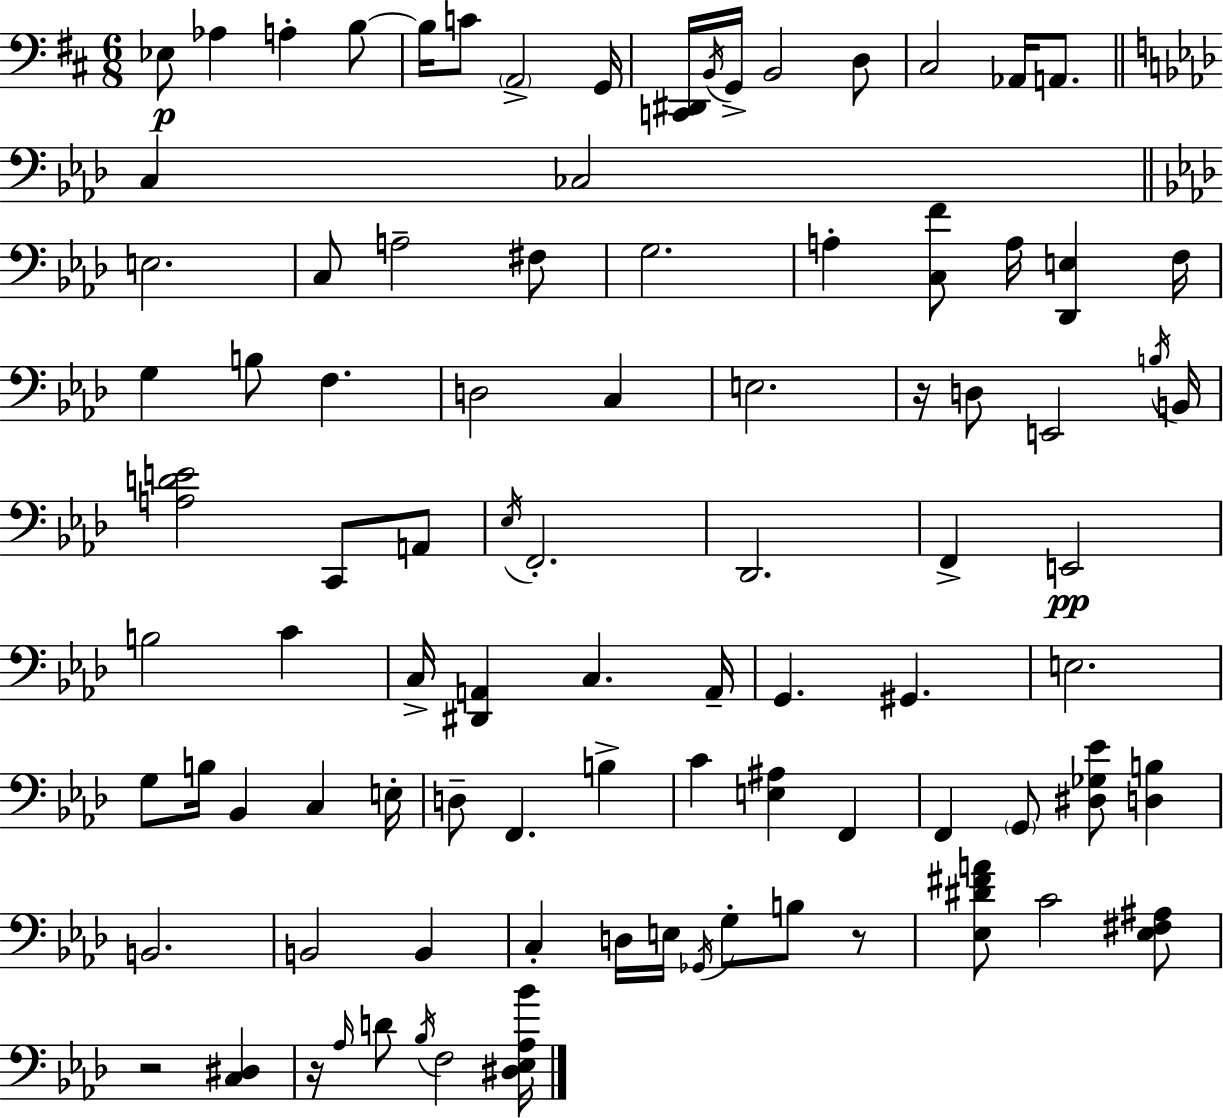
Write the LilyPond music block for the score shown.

{
  \clef bass
  \numericTimeSignature
  \time 6/8
  \key d \major
  ees8\p aes4 a4-. b8~ | b16 c'8 \parenthesize a,2-> g,16 | <c, dis,>16 \acciaccatura { b,16 } g,16-> b,2 d8 | cis2 aes,16 a,8. | \break \bar "||" \break \key aes \major c4 ces2 | \bar "||" \break \key aes \major e2. | c8 a2-- fis8 | g2. | a4-. <c f'>8 a16 <des, e>4 f16 | \break g4 b8 f4. | d2 c4 | e2. | r16 d8 e,2 \acciaccatura { b16 } b,16 | \break <a d' e'>2 c,8 a,8 | \acciaccatura { ees16 } f,2.-. | des,2. | f,4-> e,2\pp | \break b2 c'4 | c16-> <dis, a,>4 c4. a,16-- | g,4. gis,4. | e2. | \break g8 b16 bes,4 c4 e16-. | d8-- f,4. b4-> | c'4 <e ais>4 f,4 | f,4 \parenthesize g,8 <dis ges ees'>8 <d b>4 | \break b,2. | b,2 b,4 | c4-. d16 e16 \acciaccatura { ges,16 } g8-. b8 r8 | <ees dis' fis' a'>8 c'2 <ees fis ais>8 | \break r2 <c dis>4 | r16 \grace { aes16 } d'8 \acciaccatura { bes16 } f2 <dis ees aes bes'>16 | \bar "|."
}